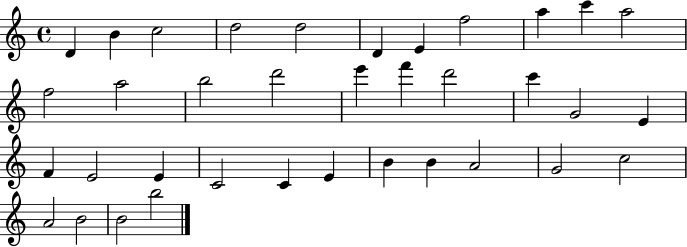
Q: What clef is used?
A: treble